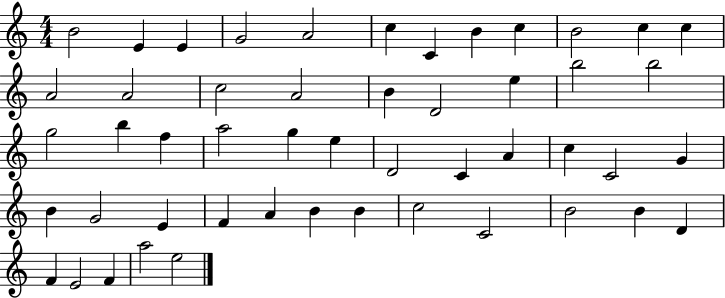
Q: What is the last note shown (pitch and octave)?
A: E5